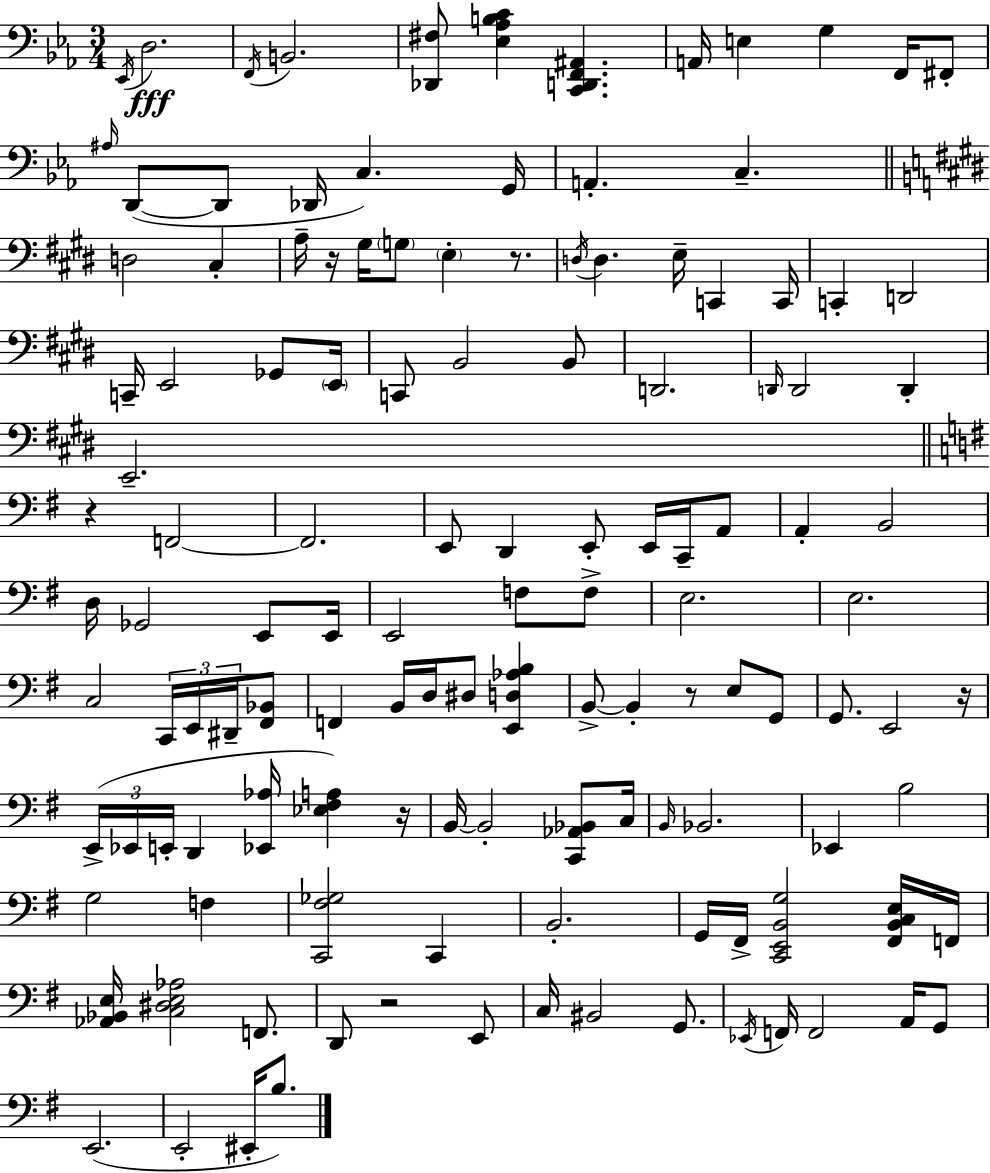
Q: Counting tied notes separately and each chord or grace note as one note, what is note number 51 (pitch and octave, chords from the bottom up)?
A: E2